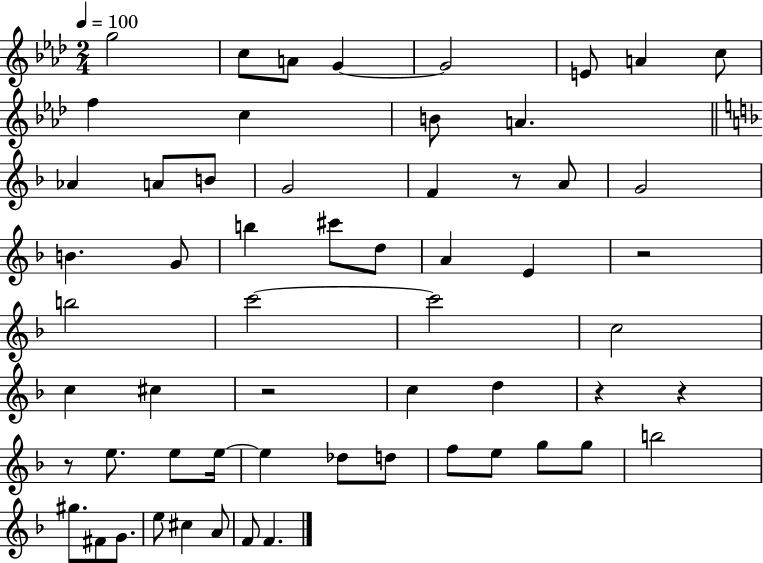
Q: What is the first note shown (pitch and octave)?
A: G5